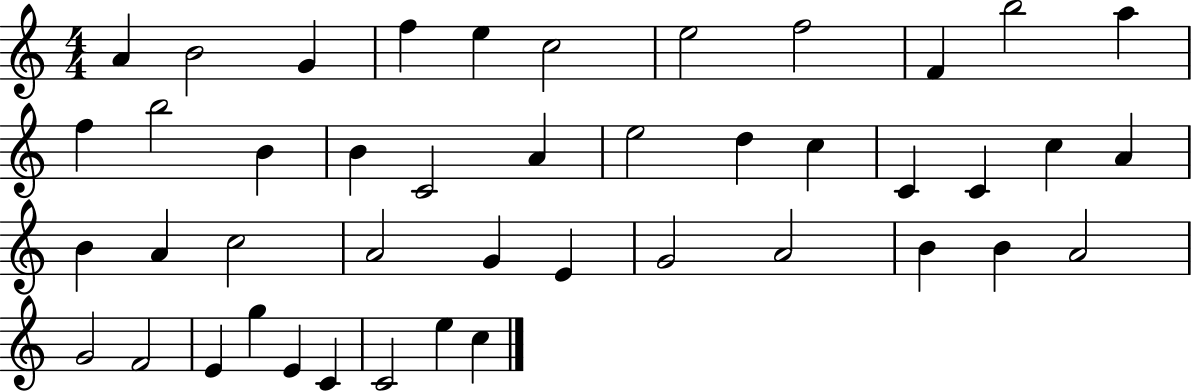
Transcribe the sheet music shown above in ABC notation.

X:1
T:
M:4/4
L:1/8
K:C
A2 B4 G2 | f2 e2 c4 | e4 f4 | F2 b4 a2 |
f2 b4 B2 | B2 C4 A2 | e4 d2 c2 | C2 C2 c2 A2 |
B2 A2 c4 | A4 G2 E2 | G4 A4 | B2 B2 A4 |
G4 F4 | E2 g2 E2 C2 | C4 e2 c2 |]